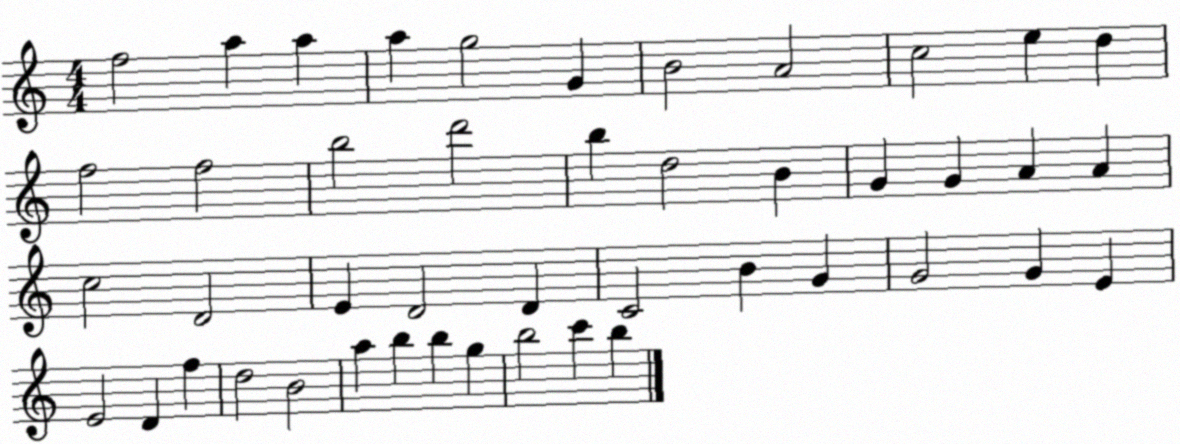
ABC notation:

X:1
T:
M:4/4
L:1/8
K:C
f4 a2 a2 | a2 g4 G2 | B4 A4 | c4 e2 d2 |
f4 f4 | b4 d'4 | b2 d4 B2 | G2 G2 A2 A2 |
c4 D4 | E2 D4 D2 | C4 B2 G2 | G4 G2 E2 |
E4 D2 f2 | d4 B4 | a2 b2 b2 g2 | b4 c'2 b2 |]